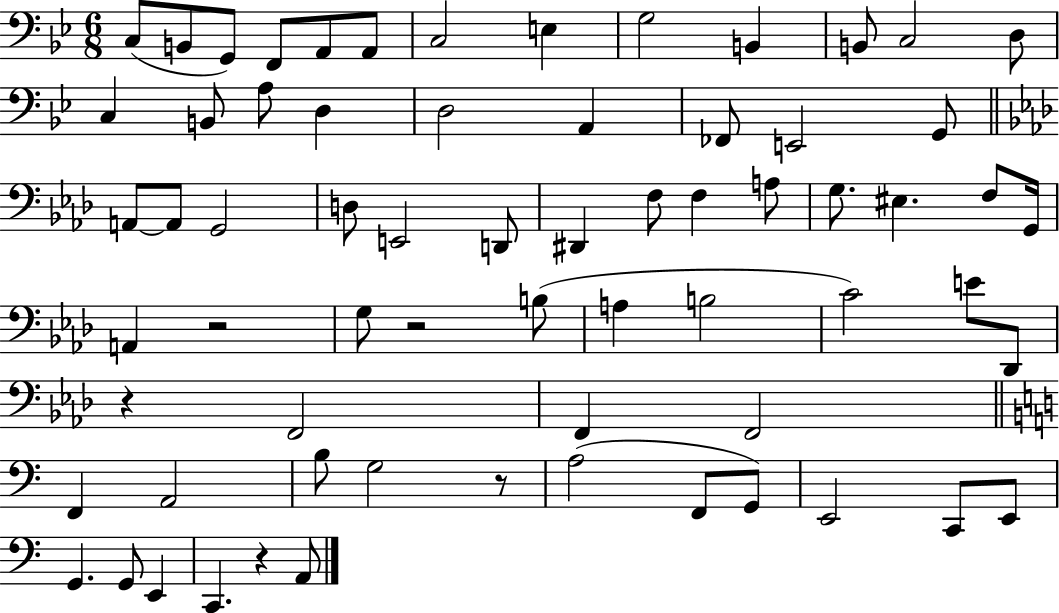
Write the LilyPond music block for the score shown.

{
  \clef bass
  \numericTimeSignature
  \time 6/8
  \key bes \major
  c8( b,8 g,8) f,8 a,8 a,8 | c2 e4 | g2 b,4 | b,8 c2 d8 | \break c4 b,8 a8 d4 | d2 a,4 | fes,8 e,2 g,8 | \bar "||" \break \key f \minor a,8~ a,8 g,2 | d8 e,2 d,8 | dis,4 f8 f4 a8 | g8. eis4. f8 g,16 | \break a,4 r2 | g8 r2 b8( | a4 b2 | c'2) e'8 des,8 | \break r4 f,2 | f,4 f,2 | \bar "||" \break \key a \minor f,4 a,2 | b8 g2 r8 | a2( f,8 g,8) | e,2 c,8 e,8 | \break g,4. g,8 e,4 | c,4. r4 a,8 | \bar "|."
}